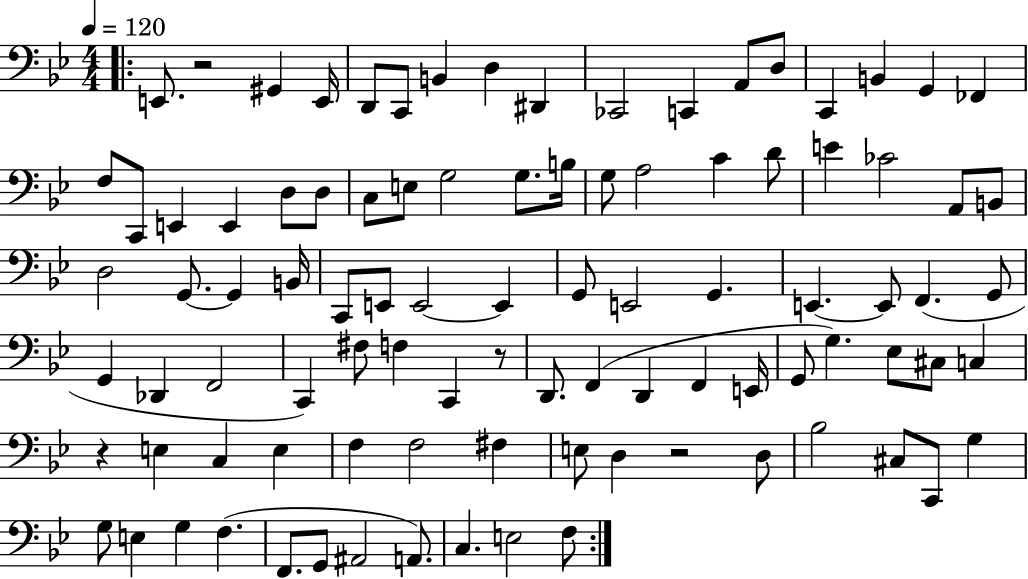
{
  \clef bass
  \numericTimeSignature
  \time 4/4
  \key bes \major
  \tempo 4 = 120
  \repeat volta 2 { \bar ".|:" e,8. r2 gis,4 e,16 | d,8 c,8 b,4 d4 dis,4 | ces,2 c,4 a,8 d8 | c,4 b,4 g,4 fes,4 | \break f8 c,8 e,4 e,4 d8 d8 | c8 e8 g2 g8. b16 | g8 a2 c'4 d'8 | e'4 ces'2 a,8 b,8 | \break d2 g,8.~ g,4 b,16 | c,8 e,8 e,2~ e,4 | g,8 e,2 g,4. | e,4.~ e,8 f,4.( g,8 | \break g,4 des,4 f,2 | c,4) fis8 f4 c,4 r8 | d,8. f,4( d,4 f,4 e,16 | g,8 g4.) ees8 cis8 c4 | \break r4 e4 c4 e4 | f4 f2 fis4 | e8 d4 r2 d8 | bes2 cis8 c,8 g4 | \break g8 e4 g4 f4.( | f,8. g,8 ais,2 a,8.) | c4. e2 f8 | }
}